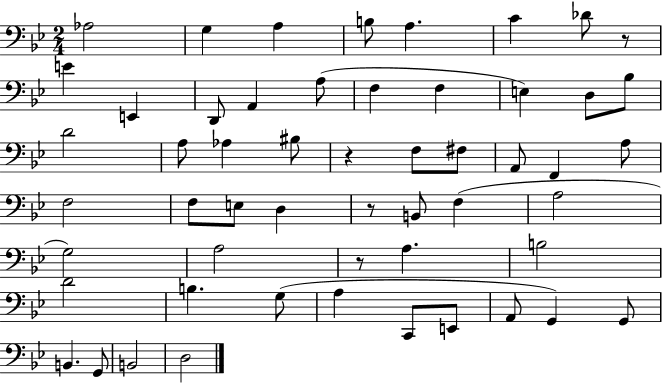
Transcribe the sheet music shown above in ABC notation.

X:1
T:
M:2/4
L:1/8
K:Bb clef=bass
_A,4 | G,2 A,2 | =B, A,3 | C2 _D z |
=E2 =E,,2 | D,, A,,2 (A, | F,2 F,2 | =E,2) D, B, |
D4 | A, _A,2 ^B, | z2 F, ^F, | A,, F,,2 A, |
F,4 | F, =E, D,2 | z =B,, (F,2 | A,4 |
G,4) | A,4 | z A,3 | =B,4 |
D4 | =B,3 (G, | A,2 C,, =E,, | A,, G,,2) G,, |
=B,,3 G,, | =B,,4 | D,4 |]